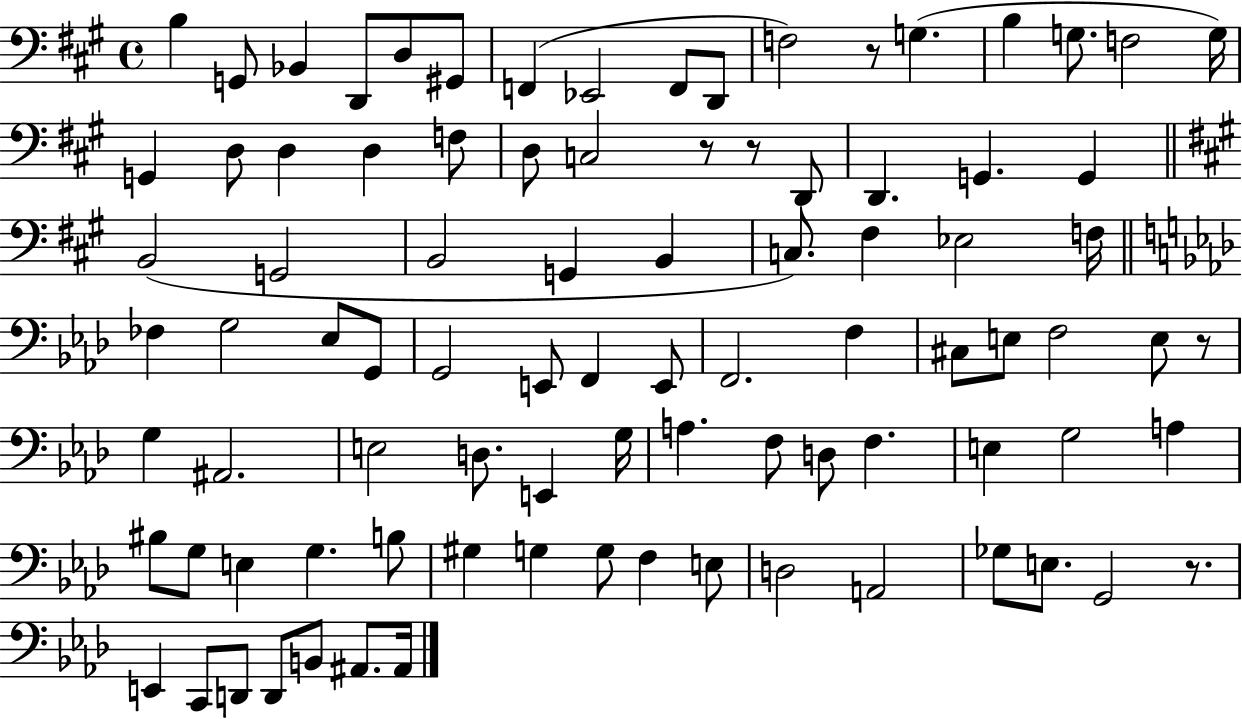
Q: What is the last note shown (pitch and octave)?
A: A#2